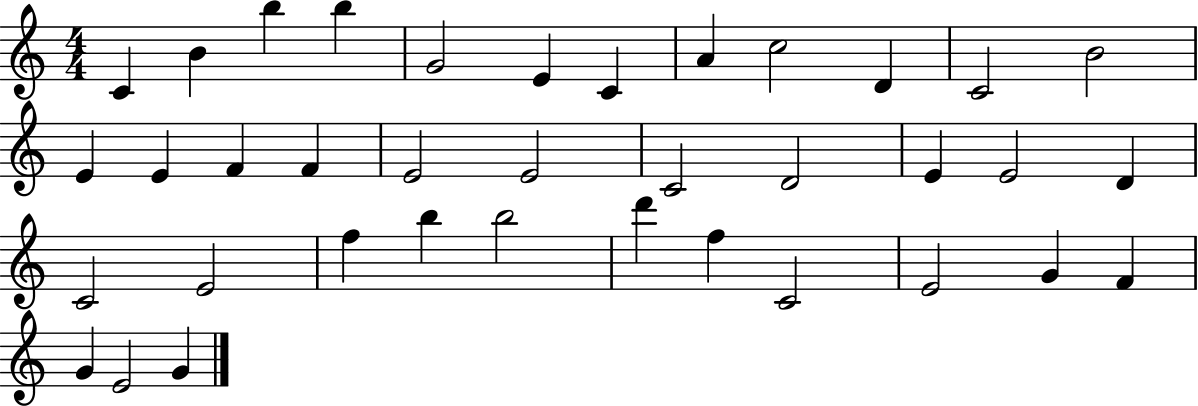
C4/q B4/q B5/q B5/q G4/h E4/q C4/q A4/q C5/h D4/q C4/h B4/h E4/q E4/q F4/q F4/q E4/h E4/h C4/h D4/h E4/q E4/h D4/q C4/h E4/h F5/q B5/q B5/h D6/q F5/q C4/h E4/h G4/q F4/q G4/q E4/h G4/q